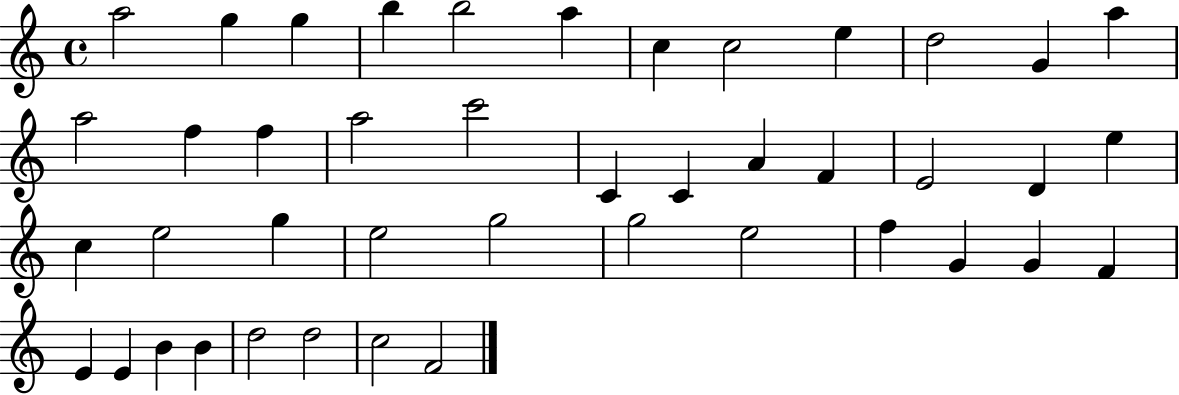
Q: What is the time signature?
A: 4/4